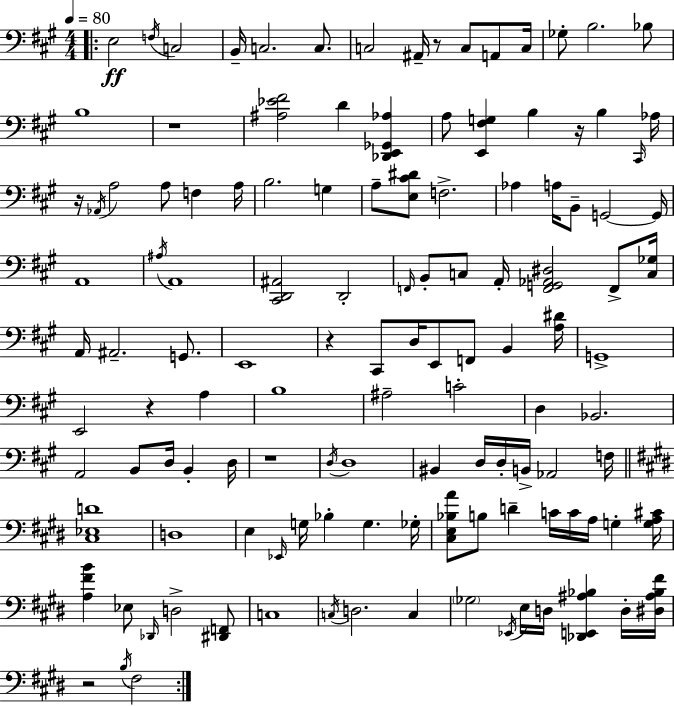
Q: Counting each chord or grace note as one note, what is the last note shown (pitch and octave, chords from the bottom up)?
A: F#3